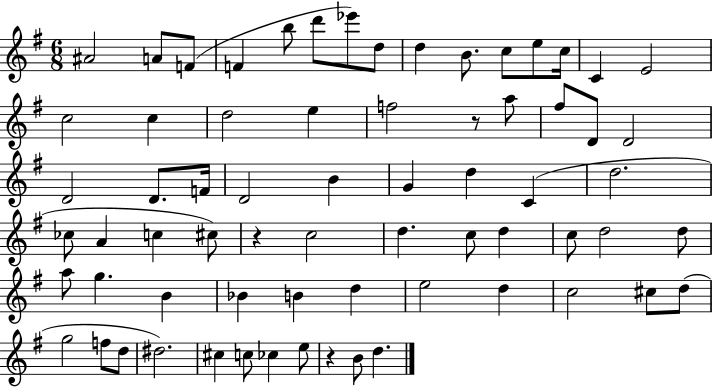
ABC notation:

X:1
T:
M:6/8
L:1/8
K:G
^A4 =A (=F | =F2 b d' _e') d | d2 B3/2 c e c/2 | C2 E4 |
c4 c2 | d4 e2 | =f4 z a | f D D4 |
D4 D3/2 =F/2 | D4 B2 | G2 d2 (C2 | d6 |
_c A2 =c2 ^c) | z2 c4 | d3 c d2 | c d4 d |
a g3 B2 | _B2 =B2 d2 | e4 d2 | c4 ^c (d |
g4 =f d | ^d6) | ^c2 =c _c2 e | z2 B d3 |]